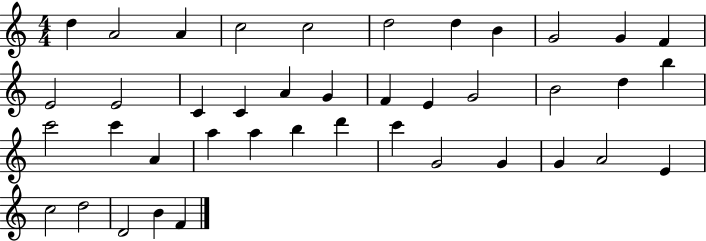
{
  \clef treble
  \numericTimeSignature
  \time 4/4
  \key c \major
  d''4 a'2 a'4 | c''2 c''2 | d''2 d''4 b'4 | g'2 g'4 f'4 | \break e'2 e'2 | c'4 c'4 a'4 g'4 | f'4 e'4 g'2 | b'2 d''4 b''4 | \break c'''2 c'''4 a'4 | a''4 a''4 b''4 d'''4 | c'''4 g'2 g'4 | g'4 a'2 e'4 | \break c''2 d''2 | d'2 b'4 f'4 | \bar "|."
}